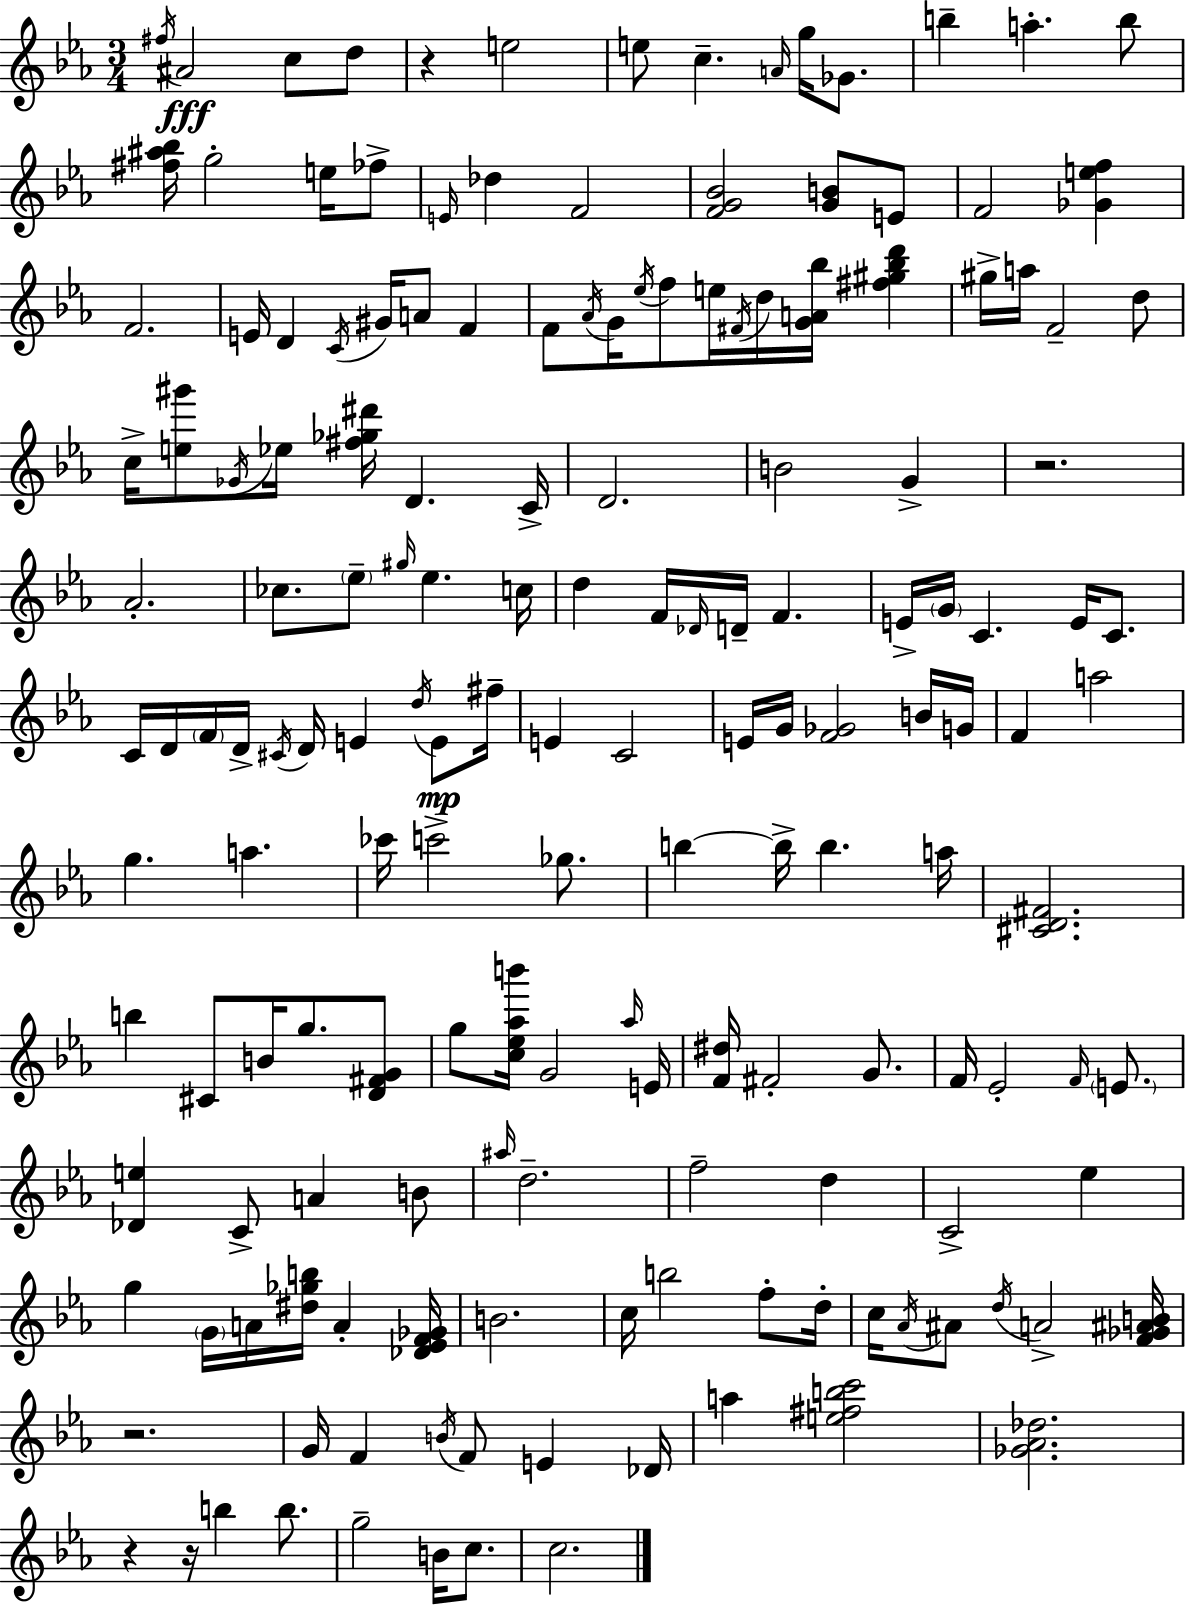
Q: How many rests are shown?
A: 5